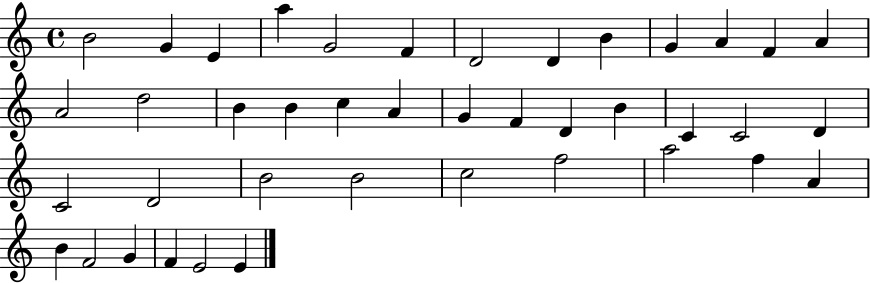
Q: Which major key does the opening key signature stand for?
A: C major